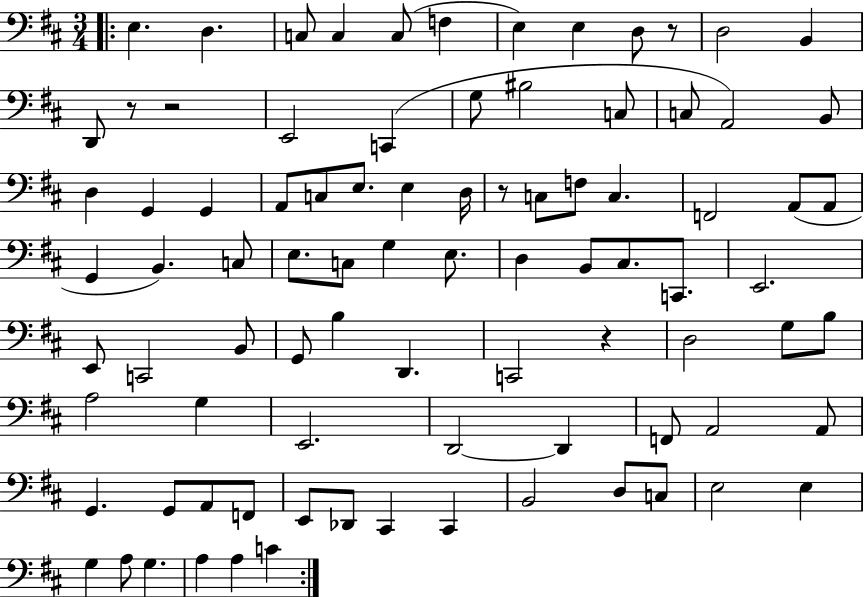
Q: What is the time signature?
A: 3/4